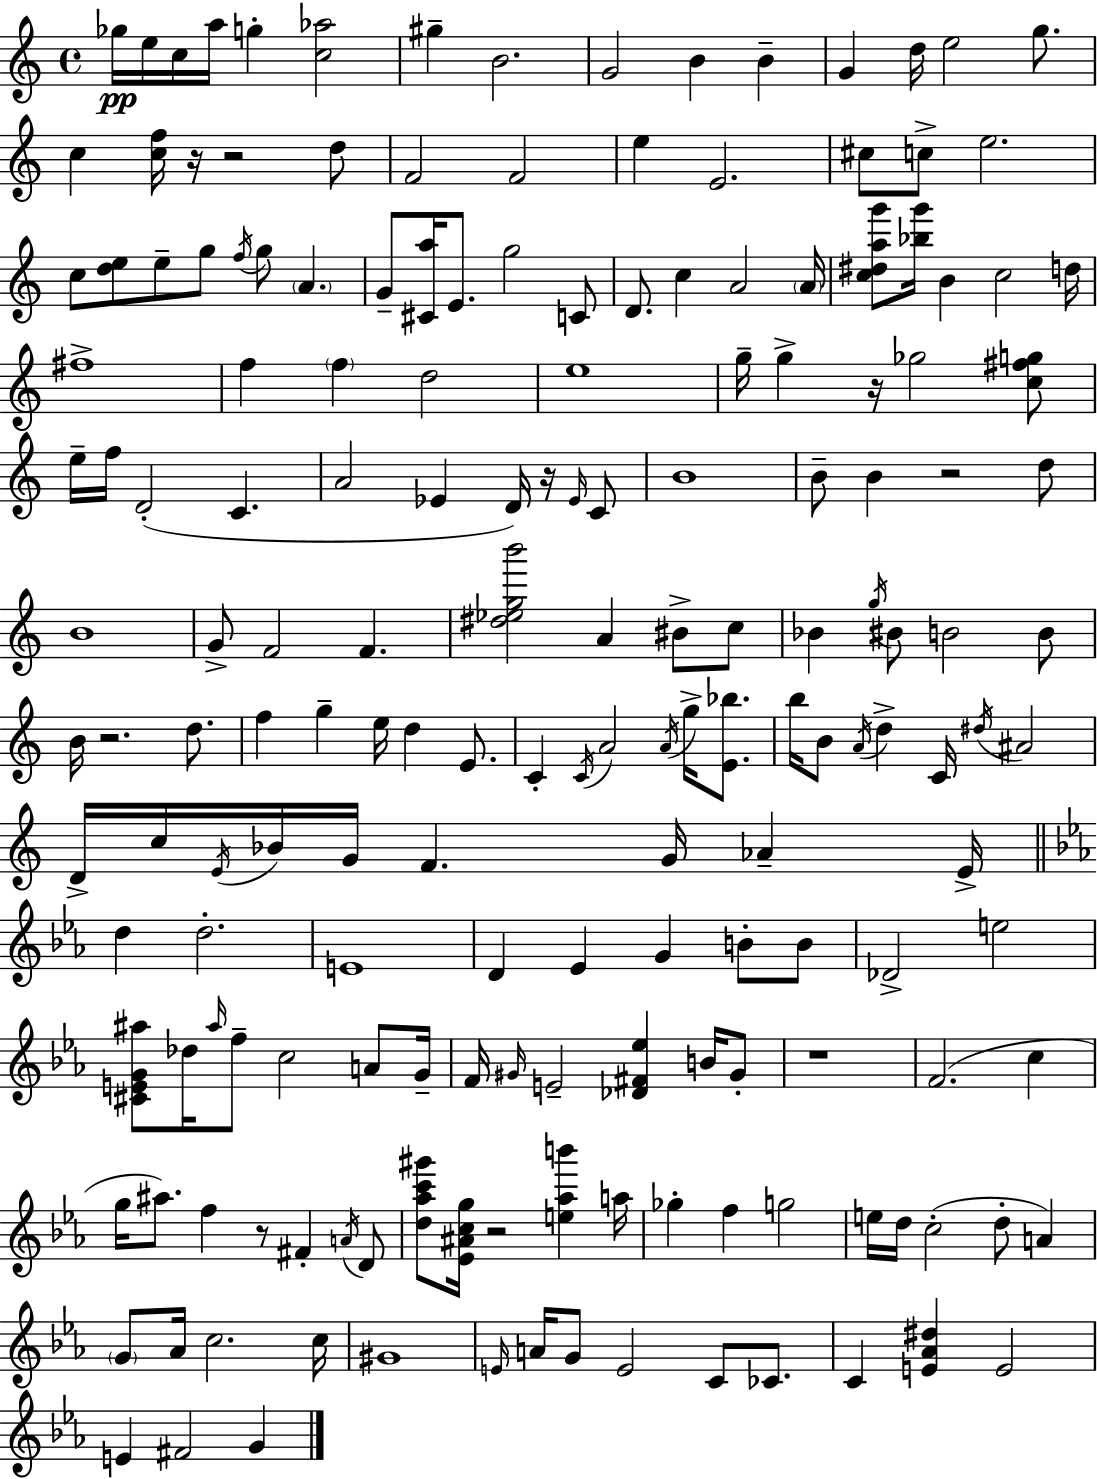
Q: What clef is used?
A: treble